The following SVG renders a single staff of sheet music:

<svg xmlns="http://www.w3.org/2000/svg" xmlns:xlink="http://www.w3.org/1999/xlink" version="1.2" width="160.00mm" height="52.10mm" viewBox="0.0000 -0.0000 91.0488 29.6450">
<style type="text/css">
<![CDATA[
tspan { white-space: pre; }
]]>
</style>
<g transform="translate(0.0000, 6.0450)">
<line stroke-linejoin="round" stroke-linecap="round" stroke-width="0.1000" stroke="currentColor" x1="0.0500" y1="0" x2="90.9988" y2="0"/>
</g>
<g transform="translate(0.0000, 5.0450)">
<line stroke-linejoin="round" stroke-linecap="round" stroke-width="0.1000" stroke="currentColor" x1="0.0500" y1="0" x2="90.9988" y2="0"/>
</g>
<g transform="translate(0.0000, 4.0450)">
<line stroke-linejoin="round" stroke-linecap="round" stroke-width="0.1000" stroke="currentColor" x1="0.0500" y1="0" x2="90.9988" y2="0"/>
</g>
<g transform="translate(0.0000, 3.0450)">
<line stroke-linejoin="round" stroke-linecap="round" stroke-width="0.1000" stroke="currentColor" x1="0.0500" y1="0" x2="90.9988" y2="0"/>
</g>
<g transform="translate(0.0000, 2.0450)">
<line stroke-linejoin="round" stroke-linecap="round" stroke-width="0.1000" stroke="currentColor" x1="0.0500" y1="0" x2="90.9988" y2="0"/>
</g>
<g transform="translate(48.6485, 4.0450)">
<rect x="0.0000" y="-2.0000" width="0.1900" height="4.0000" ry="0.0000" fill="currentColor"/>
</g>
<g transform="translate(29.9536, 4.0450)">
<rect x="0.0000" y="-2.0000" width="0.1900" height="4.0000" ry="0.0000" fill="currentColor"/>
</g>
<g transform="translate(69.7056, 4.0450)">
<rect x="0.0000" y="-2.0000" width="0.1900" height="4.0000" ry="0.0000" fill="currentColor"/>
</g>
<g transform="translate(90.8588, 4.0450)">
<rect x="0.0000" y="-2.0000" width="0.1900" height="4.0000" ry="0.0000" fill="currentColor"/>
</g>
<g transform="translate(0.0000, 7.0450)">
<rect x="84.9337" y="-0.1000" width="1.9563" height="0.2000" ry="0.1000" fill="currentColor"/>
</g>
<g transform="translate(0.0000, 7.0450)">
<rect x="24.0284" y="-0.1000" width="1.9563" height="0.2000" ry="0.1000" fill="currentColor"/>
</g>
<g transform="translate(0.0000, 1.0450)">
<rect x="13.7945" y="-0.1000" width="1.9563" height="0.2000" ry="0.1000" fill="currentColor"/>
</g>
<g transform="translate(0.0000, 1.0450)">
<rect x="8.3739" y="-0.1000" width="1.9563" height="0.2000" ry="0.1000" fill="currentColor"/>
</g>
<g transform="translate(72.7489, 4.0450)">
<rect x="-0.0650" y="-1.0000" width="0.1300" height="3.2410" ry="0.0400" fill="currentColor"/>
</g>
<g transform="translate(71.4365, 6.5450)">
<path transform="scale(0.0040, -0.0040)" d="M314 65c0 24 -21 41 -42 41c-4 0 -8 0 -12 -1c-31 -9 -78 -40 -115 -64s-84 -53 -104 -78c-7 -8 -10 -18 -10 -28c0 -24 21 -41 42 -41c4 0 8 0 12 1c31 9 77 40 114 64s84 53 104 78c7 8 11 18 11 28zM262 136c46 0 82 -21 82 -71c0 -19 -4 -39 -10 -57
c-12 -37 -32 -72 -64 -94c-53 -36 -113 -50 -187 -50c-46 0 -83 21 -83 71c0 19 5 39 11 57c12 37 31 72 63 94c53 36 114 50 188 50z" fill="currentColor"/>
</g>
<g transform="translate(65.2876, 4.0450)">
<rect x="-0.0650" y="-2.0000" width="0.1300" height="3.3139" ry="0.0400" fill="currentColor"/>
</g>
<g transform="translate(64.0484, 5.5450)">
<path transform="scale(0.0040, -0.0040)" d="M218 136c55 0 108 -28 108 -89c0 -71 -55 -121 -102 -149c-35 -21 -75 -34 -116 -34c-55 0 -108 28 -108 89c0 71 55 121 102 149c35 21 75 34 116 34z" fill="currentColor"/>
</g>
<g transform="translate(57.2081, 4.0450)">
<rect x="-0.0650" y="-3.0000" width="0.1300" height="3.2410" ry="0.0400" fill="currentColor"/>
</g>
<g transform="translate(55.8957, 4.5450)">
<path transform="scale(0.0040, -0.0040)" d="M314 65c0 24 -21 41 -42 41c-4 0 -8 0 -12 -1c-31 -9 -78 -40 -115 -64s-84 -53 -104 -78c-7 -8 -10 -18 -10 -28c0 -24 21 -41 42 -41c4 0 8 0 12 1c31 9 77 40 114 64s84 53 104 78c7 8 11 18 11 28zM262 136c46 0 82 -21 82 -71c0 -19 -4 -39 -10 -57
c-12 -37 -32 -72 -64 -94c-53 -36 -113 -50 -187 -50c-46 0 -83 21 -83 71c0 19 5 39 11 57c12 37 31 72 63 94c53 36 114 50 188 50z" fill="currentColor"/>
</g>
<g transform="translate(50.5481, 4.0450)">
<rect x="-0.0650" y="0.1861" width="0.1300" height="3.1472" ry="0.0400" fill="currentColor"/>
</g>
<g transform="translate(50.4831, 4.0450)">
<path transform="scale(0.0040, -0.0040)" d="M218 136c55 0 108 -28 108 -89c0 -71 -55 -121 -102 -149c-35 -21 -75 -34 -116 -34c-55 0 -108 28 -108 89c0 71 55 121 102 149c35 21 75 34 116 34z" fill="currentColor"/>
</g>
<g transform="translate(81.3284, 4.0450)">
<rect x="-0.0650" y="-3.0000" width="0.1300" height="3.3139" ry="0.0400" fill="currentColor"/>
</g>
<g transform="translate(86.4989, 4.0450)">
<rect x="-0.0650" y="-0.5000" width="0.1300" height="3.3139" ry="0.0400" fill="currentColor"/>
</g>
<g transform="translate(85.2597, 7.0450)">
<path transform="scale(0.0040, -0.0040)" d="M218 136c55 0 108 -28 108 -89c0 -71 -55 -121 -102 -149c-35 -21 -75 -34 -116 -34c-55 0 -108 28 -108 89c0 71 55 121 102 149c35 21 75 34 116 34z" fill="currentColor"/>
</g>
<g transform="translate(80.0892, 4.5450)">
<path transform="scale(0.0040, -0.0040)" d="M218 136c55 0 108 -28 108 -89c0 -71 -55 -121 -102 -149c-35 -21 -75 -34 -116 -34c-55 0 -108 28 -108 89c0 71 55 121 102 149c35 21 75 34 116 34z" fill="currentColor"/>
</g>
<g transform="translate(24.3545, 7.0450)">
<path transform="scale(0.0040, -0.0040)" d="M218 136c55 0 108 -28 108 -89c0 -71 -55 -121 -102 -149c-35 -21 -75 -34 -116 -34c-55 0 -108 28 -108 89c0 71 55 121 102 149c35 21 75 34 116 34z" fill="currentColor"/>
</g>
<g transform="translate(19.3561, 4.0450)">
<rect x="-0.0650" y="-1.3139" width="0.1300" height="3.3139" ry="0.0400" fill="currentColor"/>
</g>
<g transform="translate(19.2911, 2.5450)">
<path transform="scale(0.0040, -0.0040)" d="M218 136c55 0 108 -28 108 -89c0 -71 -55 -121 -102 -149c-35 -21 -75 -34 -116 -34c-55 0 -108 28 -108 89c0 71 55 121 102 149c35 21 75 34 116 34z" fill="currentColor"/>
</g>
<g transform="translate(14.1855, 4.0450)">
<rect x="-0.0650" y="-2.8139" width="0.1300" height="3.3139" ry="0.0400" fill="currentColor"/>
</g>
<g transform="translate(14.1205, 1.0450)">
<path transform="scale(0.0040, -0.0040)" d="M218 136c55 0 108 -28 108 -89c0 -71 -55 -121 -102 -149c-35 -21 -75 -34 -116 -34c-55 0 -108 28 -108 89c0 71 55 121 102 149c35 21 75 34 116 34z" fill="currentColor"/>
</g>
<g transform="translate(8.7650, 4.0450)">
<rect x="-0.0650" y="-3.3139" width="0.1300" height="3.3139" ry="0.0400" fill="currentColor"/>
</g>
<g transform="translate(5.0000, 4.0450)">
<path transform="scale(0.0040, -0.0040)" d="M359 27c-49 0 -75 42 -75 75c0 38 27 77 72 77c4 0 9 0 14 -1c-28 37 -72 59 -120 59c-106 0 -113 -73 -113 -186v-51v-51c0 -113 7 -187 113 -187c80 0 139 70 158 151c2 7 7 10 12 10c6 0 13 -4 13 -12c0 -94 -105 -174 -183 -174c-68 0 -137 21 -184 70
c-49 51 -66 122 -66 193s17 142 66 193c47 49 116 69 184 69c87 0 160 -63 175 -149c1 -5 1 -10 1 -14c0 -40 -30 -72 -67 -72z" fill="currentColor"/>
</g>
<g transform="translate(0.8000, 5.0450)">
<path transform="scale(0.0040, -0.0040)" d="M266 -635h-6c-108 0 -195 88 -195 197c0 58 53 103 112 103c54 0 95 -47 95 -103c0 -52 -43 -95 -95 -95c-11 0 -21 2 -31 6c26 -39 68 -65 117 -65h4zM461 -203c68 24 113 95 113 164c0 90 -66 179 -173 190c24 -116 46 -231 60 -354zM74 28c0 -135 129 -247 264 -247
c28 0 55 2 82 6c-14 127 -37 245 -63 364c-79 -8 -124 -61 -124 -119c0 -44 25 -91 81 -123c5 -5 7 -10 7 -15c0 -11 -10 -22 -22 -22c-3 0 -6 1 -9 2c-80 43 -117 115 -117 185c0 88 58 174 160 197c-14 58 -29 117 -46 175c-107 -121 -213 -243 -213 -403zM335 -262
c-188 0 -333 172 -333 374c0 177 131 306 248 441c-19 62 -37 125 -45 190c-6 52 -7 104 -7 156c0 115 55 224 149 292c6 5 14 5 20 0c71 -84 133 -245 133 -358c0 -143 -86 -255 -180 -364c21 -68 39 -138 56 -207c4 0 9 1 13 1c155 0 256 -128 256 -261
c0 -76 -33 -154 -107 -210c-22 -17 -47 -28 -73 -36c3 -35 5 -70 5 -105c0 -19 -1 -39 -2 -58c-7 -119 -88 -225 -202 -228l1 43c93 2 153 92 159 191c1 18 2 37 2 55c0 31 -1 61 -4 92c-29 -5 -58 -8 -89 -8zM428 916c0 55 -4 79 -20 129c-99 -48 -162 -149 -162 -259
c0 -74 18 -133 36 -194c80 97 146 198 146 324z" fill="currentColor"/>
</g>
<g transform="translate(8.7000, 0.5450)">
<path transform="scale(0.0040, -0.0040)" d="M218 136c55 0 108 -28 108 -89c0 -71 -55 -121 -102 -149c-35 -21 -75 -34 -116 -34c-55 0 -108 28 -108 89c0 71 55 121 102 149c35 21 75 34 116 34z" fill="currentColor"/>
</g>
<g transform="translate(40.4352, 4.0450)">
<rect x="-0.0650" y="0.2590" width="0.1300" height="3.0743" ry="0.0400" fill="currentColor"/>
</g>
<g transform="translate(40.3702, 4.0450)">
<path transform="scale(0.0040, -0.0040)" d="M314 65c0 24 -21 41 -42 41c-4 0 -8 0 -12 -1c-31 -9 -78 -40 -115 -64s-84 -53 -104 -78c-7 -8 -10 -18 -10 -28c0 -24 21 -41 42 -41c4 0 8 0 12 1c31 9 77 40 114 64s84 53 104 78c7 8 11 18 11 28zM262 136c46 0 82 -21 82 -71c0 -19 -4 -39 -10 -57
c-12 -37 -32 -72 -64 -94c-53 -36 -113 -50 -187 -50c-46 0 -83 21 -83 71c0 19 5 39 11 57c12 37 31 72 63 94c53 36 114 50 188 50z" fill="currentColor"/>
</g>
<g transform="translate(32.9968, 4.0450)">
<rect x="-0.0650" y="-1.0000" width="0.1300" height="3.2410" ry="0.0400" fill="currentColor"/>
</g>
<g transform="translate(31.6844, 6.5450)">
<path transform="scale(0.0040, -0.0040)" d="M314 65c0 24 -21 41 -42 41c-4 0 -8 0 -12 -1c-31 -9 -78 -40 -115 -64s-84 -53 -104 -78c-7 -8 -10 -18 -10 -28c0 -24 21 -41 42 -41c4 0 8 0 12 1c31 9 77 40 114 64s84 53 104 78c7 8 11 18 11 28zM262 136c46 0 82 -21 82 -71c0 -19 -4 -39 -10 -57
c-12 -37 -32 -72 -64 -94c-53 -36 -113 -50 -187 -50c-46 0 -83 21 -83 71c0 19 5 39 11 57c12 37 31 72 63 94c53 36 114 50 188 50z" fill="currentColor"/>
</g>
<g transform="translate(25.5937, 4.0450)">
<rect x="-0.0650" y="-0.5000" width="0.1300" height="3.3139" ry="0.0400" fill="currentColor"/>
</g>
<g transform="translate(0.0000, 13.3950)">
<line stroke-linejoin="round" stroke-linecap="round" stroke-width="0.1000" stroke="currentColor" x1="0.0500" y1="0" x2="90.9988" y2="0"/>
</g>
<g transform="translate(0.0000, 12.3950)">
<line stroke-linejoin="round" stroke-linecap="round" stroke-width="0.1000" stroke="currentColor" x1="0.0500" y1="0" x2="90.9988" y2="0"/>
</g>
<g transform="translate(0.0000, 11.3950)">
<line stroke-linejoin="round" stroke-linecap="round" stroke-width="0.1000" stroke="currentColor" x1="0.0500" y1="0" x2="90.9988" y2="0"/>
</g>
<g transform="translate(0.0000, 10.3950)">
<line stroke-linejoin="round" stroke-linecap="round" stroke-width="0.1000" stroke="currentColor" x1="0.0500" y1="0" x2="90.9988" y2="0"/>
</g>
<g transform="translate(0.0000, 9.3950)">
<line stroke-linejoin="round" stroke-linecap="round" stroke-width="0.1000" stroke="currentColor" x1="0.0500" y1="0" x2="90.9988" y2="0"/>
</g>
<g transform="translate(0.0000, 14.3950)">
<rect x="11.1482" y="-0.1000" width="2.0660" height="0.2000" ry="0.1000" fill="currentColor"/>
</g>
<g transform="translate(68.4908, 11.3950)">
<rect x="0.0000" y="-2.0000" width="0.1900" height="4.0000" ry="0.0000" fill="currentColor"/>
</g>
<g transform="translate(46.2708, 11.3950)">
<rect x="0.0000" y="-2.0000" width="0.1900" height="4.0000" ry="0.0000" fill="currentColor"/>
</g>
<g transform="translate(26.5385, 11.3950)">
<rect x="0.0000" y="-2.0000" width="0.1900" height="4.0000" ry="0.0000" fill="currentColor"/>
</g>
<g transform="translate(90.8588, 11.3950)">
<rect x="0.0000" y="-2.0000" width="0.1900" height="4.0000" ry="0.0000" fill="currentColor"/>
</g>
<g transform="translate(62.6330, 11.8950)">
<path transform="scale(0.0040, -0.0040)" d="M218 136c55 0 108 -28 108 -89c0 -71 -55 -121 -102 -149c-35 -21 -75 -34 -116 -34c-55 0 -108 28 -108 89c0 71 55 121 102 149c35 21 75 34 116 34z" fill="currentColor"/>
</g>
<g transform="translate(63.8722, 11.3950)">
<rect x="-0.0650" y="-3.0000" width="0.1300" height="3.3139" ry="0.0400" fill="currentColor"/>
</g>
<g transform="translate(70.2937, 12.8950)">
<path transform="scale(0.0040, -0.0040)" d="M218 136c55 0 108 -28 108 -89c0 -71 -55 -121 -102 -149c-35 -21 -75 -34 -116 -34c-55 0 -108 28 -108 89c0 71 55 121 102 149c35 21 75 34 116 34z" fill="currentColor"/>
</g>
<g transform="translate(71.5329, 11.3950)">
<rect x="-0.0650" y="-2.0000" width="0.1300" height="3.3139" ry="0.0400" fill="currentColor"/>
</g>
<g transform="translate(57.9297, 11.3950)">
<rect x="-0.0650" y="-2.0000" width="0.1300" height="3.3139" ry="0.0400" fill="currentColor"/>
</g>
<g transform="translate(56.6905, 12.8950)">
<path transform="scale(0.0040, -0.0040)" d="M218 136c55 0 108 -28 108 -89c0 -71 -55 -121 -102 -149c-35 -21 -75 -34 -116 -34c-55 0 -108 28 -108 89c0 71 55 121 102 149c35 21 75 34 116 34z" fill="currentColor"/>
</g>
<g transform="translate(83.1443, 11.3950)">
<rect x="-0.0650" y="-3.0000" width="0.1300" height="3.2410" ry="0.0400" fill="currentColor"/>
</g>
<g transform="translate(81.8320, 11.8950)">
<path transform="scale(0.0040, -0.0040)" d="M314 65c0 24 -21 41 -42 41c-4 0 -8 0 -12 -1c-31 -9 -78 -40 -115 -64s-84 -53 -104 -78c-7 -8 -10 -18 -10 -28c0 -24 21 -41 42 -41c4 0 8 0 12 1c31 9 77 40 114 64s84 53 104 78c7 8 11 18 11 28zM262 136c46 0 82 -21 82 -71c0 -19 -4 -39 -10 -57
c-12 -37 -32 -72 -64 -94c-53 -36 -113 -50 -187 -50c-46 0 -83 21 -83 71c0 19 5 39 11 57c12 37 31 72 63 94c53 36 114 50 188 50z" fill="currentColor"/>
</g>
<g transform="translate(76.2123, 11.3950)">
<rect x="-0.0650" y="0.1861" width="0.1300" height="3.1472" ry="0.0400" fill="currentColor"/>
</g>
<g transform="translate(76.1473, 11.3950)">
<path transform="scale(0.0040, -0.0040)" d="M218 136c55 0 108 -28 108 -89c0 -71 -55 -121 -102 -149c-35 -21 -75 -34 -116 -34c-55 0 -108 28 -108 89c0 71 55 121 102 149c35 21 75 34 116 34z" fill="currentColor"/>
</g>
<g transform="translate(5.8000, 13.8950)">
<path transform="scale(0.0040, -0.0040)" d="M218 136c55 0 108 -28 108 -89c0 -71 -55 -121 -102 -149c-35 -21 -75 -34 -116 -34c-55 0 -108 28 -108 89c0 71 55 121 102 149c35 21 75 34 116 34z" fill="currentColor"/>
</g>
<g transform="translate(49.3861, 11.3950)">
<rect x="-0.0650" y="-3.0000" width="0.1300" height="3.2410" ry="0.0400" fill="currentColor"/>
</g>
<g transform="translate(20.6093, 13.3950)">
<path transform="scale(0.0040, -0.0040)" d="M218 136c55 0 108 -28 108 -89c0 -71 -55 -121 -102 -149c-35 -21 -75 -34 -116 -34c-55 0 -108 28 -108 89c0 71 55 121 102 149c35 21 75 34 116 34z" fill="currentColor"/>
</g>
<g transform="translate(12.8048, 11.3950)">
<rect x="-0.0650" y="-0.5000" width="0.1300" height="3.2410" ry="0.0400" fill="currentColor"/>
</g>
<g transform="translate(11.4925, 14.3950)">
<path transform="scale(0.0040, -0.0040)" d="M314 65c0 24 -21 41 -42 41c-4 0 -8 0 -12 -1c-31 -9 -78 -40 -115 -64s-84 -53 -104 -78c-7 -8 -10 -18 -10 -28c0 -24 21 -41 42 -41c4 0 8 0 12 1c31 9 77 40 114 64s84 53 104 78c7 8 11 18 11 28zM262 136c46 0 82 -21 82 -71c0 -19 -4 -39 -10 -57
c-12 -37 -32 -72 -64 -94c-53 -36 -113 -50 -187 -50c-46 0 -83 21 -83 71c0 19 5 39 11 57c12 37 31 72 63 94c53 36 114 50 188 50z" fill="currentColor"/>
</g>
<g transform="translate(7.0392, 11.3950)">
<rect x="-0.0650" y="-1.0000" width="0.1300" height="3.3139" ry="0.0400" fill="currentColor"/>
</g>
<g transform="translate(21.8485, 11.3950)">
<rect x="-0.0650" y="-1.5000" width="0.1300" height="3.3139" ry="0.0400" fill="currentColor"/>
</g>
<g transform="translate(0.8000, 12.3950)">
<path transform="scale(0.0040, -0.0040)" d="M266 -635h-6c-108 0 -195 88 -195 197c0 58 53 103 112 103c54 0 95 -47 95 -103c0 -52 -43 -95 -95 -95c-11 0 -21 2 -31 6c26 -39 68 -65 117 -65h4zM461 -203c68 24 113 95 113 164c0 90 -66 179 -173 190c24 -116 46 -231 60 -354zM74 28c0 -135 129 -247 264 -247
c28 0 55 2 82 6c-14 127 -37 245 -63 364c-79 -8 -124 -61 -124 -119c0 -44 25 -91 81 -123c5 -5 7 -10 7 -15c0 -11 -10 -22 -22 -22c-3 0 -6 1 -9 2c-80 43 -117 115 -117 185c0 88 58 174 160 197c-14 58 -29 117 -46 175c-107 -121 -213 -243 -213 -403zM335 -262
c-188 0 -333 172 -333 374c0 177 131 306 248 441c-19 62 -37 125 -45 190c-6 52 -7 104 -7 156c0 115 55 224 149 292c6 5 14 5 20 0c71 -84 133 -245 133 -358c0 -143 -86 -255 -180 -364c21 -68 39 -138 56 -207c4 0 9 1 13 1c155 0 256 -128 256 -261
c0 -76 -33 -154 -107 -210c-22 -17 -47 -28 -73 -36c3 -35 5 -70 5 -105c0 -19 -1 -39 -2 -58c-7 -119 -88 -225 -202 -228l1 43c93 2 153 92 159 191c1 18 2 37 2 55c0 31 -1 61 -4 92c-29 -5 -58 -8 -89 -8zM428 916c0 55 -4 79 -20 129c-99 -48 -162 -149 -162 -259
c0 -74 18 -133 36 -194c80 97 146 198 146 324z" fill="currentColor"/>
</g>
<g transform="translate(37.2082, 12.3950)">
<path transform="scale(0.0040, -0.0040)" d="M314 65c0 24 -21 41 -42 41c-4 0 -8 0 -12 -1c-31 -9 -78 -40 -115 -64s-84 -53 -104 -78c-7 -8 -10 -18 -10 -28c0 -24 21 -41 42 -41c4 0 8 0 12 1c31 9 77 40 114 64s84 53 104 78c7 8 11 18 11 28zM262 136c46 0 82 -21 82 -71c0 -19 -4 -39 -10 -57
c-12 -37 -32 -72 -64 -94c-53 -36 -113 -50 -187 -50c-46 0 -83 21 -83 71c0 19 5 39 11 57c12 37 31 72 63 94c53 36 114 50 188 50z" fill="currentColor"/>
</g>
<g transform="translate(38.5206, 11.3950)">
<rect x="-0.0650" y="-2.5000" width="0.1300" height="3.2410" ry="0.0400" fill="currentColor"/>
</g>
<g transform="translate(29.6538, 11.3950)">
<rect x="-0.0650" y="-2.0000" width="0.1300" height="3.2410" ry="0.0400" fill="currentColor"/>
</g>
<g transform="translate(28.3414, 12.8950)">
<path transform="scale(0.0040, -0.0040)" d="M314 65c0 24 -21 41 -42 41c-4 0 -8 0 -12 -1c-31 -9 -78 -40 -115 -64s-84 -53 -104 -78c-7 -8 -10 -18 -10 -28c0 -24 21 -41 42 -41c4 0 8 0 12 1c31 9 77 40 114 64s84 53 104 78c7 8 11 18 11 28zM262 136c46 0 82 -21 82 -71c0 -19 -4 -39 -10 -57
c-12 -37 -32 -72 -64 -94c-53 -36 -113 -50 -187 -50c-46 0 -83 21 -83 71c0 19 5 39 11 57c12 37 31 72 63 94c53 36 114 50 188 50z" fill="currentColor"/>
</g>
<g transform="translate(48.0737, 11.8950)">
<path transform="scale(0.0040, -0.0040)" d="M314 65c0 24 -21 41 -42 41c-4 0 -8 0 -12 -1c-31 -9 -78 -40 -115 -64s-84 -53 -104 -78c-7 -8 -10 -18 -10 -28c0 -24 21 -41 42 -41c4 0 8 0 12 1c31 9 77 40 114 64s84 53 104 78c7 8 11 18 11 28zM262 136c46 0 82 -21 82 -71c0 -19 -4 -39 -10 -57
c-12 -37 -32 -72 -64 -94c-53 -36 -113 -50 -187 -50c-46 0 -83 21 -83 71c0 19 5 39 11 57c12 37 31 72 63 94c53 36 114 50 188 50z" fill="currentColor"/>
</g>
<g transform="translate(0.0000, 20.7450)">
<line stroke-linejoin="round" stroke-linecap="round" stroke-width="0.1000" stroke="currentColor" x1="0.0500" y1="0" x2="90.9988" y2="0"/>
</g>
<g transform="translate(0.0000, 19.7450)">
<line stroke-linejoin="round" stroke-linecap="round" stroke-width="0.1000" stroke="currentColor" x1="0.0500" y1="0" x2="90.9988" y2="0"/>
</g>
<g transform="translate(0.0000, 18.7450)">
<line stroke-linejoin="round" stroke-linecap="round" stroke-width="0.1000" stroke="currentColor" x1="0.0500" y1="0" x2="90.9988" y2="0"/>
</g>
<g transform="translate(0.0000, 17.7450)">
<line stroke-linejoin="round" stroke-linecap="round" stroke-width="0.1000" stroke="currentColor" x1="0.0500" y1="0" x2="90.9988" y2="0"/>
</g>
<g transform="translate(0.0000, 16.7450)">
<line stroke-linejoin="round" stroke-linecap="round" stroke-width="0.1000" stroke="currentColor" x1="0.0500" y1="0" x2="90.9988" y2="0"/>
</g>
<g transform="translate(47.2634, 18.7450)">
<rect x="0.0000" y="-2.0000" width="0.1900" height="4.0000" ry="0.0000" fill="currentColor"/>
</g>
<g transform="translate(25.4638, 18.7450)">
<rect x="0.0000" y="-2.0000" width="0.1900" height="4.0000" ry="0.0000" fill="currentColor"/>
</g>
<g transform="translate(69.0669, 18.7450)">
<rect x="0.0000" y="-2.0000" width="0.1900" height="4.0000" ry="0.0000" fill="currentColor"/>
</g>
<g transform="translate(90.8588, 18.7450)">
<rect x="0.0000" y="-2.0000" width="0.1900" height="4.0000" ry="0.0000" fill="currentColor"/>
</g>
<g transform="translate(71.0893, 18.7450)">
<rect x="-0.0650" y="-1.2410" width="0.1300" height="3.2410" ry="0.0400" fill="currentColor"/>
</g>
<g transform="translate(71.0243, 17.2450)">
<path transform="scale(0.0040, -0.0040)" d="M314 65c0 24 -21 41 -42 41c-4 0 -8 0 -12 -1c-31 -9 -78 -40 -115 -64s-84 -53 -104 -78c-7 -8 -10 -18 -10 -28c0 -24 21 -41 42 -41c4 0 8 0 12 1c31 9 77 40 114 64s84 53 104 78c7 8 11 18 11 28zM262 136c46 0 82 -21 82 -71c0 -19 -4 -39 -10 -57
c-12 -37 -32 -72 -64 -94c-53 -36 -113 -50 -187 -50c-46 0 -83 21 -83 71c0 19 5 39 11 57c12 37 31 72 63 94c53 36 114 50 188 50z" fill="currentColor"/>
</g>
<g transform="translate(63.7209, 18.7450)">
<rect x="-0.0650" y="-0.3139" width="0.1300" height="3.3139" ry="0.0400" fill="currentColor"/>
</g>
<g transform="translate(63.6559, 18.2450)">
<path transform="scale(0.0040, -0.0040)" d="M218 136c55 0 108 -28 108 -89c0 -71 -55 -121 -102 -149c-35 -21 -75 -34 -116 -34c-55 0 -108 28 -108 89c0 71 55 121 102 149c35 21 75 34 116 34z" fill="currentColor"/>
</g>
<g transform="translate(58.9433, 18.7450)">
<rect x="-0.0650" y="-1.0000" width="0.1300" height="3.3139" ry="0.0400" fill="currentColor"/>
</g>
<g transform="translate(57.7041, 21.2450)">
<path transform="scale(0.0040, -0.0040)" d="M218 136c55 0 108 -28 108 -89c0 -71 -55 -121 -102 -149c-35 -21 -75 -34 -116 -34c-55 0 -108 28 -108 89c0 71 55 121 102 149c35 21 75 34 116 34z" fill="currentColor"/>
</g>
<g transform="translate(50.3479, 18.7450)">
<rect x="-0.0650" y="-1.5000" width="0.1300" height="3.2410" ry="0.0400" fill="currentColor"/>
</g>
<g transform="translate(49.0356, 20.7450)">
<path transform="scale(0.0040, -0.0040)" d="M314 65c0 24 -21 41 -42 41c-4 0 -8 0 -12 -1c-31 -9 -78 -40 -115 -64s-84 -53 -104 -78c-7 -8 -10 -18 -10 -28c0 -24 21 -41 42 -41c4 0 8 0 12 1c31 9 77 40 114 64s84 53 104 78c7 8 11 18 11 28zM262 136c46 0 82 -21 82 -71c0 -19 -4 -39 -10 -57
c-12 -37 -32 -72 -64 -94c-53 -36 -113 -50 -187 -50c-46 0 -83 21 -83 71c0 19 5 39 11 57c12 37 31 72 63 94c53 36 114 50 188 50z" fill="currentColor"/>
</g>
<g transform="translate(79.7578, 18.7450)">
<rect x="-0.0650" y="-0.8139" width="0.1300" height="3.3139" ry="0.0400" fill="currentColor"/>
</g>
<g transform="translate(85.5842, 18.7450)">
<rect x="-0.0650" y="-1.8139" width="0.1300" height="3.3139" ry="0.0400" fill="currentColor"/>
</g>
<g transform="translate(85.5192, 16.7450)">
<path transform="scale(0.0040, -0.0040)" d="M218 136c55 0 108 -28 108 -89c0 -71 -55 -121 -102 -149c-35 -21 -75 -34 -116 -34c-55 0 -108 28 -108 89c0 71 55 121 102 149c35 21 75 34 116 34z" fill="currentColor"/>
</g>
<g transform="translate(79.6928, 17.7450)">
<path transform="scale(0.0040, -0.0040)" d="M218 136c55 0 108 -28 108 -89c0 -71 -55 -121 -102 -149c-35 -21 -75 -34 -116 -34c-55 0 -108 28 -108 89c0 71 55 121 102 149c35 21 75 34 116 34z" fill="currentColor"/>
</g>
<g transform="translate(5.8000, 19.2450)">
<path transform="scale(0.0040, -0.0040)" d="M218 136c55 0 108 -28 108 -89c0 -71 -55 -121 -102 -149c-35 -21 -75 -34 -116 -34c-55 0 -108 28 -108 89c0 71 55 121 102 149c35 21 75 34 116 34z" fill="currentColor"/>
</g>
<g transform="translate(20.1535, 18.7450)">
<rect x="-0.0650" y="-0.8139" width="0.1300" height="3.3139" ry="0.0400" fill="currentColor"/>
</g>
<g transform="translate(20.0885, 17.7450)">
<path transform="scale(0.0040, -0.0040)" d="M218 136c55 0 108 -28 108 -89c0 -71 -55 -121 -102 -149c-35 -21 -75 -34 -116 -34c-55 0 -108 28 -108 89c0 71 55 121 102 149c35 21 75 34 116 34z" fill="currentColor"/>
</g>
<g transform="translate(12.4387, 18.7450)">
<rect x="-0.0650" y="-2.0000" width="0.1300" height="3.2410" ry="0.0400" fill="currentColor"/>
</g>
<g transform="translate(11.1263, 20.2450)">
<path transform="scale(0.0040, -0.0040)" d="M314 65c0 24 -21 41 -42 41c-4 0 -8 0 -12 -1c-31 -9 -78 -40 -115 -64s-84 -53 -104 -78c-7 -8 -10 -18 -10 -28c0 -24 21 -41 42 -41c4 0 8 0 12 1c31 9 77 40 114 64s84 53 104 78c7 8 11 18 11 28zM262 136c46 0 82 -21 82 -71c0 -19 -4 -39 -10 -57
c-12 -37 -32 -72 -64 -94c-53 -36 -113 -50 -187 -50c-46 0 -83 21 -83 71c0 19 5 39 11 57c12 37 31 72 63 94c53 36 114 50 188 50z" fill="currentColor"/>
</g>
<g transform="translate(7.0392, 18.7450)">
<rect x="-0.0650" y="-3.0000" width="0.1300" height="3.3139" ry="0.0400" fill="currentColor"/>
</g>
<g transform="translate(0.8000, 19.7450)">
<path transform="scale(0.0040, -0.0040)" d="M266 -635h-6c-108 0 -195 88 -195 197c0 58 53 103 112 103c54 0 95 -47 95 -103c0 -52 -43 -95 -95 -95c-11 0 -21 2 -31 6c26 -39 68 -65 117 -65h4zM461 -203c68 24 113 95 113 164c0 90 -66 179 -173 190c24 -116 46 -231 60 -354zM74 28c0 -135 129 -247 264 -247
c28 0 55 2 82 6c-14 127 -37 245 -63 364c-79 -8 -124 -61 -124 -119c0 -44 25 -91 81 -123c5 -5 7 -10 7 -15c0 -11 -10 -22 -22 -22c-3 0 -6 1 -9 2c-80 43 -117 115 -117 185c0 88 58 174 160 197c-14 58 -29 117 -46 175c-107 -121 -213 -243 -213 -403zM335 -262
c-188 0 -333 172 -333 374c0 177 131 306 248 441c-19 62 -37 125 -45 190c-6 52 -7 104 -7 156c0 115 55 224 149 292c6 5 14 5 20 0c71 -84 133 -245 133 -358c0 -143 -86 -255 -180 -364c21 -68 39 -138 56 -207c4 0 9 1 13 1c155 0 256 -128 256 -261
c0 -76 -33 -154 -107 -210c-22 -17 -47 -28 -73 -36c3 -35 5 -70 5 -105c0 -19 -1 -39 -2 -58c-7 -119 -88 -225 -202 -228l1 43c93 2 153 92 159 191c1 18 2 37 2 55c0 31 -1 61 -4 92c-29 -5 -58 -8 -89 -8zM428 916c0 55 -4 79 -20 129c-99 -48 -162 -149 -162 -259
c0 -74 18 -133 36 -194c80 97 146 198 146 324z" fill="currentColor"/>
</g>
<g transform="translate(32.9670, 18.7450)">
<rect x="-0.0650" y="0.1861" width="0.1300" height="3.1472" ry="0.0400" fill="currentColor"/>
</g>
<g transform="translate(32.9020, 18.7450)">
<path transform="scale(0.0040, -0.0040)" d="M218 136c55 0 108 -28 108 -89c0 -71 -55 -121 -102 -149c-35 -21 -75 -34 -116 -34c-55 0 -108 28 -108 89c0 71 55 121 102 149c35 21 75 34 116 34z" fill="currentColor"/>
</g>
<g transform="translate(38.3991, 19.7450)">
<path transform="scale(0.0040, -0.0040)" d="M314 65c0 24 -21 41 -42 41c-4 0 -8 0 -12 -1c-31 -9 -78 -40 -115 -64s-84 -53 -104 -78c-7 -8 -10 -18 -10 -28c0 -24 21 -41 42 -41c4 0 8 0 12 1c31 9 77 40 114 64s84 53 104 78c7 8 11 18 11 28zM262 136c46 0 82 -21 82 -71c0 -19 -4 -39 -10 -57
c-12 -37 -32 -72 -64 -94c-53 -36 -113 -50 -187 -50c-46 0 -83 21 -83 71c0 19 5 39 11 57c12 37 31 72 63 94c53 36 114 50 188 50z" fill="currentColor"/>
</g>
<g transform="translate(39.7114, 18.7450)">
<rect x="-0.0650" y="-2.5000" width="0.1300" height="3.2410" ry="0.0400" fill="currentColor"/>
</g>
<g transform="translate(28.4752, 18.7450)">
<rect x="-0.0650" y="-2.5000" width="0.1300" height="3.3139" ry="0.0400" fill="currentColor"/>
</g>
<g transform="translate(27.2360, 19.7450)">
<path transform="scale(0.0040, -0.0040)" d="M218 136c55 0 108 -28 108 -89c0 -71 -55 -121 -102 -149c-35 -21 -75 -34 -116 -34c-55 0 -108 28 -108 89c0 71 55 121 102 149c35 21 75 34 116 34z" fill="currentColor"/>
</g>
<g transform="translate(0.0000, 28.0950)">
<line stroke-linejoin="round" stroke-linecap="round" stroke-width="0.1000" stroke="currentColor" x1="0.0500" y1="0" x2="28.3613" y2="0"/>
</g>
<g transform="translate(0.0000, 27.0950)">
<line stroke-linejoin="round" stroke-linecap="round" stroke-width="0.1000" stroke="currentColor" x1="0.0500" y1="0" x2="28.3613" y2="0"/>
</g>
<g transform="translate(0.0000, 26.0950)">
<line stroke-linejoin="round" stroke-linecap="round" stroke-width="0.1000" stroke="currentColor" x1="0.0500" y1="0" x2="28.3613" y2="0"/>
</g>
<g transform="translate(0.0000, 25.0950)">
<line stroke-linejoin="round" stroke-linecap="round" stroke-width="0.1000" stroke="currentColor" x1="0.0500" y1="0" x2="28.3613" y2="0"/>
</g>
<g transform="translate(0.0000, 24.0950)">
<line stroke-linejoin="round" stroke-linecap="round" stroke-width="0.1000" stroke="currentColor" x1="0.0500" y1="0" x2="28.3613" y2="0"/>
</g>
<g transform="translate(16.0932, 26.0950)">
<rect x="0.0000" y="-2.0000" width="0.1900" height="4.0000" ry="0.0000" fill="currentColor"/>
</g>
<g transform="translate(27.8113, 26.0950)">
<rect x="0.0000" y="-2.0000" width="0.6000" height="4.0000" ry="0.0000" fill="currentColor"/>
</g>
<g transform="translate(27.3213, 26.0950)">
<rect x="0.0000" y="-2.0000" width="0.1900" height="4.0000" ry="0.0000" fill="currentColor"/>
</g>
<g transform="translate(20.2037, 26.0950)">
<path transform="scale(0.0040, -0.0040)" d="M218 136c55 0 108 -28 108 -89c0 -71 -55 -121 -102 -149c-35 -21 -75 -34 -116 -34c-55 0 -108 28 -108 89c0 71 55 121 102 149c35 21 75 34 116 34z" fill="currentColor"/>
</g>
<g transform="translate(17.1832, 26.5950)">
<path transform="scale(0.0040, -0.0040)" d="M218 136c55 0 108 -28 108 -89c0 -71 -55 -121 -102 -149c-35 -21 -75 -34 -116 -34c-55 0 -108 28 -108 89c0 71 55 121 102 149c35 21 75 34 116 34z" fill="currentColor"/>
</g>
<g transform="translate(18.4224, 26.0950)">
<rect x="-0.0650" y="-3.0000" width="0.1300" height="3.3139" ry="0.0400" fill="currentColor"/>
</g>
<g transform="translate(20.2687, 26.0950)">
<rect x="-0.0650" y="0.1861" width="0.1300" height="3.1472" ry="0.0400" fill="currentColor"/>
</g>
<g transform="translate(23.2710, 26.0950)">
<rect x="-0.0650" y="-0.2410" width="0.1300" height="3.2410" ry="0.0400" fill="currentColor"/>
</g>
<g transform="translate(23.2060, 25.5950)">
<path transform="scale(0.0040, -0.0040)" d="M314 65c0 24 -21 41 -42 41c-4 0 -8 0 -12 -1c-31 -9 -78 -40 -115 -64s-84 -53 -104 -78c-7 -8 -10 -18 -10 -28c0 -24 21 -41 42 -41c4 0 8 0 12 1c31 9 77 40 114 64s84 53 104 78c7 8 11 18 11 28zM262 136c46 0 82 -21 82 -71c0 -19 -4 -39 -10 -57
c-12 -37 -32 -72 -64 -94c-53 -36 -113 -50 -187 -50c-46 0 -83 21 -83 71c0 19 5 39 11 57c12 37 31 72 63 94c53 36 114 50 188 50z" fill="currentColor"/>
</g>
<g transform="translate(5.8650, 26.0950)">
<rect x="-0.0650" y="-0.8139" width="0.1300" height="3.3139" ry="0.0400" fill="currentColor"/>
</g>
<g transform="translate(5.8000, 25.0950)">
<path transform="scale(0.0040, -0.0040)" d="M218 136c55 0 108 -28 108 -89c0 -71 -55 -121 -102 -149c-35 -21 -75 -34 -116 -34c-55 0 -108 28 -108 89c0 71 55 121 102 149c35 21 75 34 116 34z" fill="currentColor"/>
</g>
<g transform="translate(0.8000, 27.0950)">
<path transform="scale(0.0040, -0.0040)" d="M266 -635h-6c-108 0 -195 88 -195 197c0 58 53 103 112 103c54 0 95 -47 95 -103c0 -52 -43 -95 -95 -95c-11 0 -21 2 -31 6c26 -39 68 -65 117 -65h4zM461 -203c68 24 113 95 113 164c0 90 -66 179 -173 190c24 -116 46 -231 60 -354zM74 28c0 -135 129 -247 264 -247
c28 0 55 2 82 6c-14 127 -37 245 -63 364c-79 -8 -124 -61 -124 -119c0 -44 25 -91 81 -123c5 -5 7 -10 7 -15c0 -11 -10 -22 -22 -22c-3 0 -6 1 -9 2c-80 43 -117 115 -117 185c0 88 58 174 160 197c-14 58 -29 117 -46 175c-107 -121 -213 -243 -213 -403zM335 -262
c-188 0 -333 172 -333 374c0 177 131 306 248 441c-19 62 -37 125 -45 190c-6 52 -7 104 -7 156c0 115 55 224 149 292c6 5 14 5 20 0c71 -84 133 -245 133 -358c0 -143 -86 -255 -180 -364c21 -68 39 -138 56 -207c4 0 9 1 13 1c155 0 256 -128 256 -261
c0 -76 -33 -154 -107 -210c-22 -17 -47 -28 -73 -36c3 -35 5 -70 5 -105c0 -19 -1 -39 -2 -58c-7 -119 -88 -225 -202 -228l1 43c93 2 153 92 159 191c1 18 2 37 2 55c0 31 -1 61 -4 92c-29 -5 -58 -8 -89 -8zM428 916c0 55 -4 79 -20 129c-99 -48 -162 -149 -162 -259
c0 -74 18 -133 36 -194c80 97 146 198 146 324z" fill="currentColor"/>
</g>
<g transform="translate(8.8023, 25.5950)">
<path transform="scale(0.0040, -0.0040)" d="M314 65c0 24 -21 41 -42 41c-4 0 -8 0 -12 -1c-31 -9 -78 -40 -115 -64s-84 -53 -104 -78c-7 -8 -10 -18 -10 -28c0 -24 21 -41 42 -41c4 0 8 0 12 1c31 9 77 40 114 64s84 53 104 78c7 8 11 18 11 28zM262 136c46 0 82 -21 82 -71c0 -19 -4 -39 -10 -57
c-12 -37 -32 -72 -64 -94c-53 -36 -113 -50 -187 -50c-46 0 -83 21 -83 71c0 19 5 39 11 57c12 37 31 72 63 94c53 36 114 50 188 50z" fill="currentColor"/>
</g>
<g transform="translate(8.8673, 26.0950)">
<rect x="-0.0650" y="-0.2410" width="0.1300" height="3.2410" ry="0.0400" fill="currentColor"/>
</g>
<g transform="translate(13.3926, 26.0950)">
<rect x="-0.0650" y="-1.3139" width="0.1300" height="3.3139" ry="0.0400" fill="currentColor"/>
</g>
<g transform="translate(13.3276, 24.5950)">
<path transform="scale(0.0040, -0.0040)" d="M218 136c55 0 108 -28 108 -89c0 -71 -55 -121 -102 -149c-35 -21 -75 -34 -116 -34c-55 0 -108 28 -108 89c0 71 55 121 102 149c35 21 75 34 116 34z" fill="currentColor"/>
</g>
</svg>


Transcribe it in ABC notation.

X:1
T:
M:C
L:1/8
K:C
b2 a2 e2 C2 | D4 B4 | B2 A4 F2 | D4 A2 C2 |
D2 C4 E2 | F4 G4 | A4 F2 A2 | F2 B2 A4 |
A2 F4 d2 | G2 B2 G4 | E4 D2 c2 | e4 d2 f2 |
d2 c4 e2 | A2 B2 c4 |]